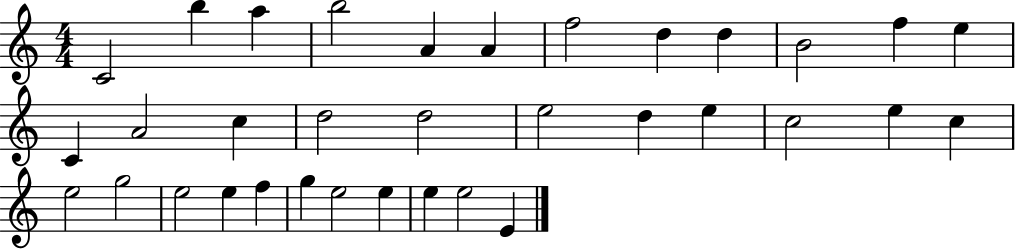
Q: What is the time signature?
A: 4/4